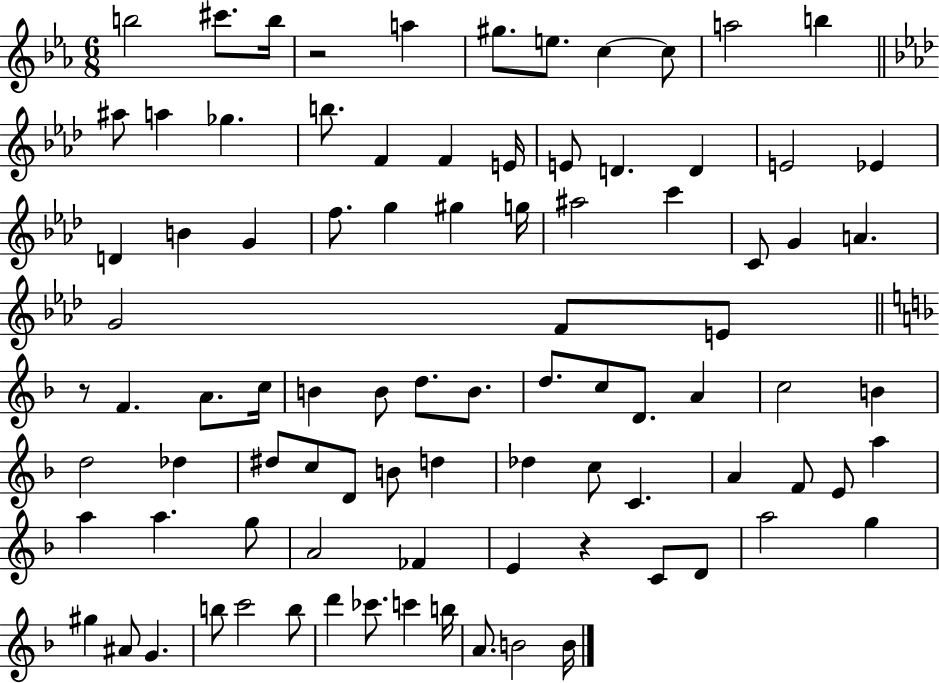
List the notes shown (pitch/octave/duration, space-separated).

B5/h C#6/e. B5/s R/h A5/q G#5/e. E5/e. C5/q C5/e A5/h B5/q A#5/e A5/q Gb5/q. B5/e. F4/q F4/q E4/s E4/e D4/q. D4/q E4/h Eb4/q D4/q B4/q G4/q F5/e. G5/q G#5/q G5/s A#5/h C6/q C4/e G4/q A4/q. G4/h F4/e E4/e R/e F4/q. A4/e. C5/s B4/q B4/e D5/e. B4/e. D5/e. C5/e D4/e. A4/q C5/h B4/q D5/h Db5/q D#5/e C5/e D4/e B4/e D5/q Db5/q C5/e C4/q. A4/q F4/e E4/e A5/q A5/q A5/q. G5/e A4/h Fb4/q E4/q R/q C4/e D4/e A5/h G5/q G#5/q A#4/e G4/q. B5/e C6/h B5/e D6/q Cb6/e. C6/q B5/s A4/e. B4/h B4/s